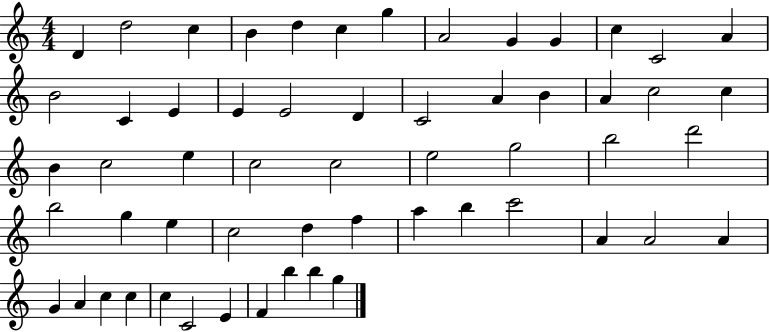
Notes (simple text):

D4/q D5/h C5/q B4/q D5/q C5/q G5/q A4/h G4/q G4/q C5/q C4/h A4/q B4/h C4/q E4/q E4/q E4/h D4/q C4/h A4/q B4/q A4/q C5/h C5/q B4/q C5/h E5/q C5/h C5/h E5/h G5/h B5/h D6/h B5/h G5/q E5/q C5/h D5/q F5/q A5/q B5/q C6/h A4/q A4/h A4/q G4/q A4/q C5/q C5/q C5/q C4/h E4/q F4/q B5/q B5/q G5/q